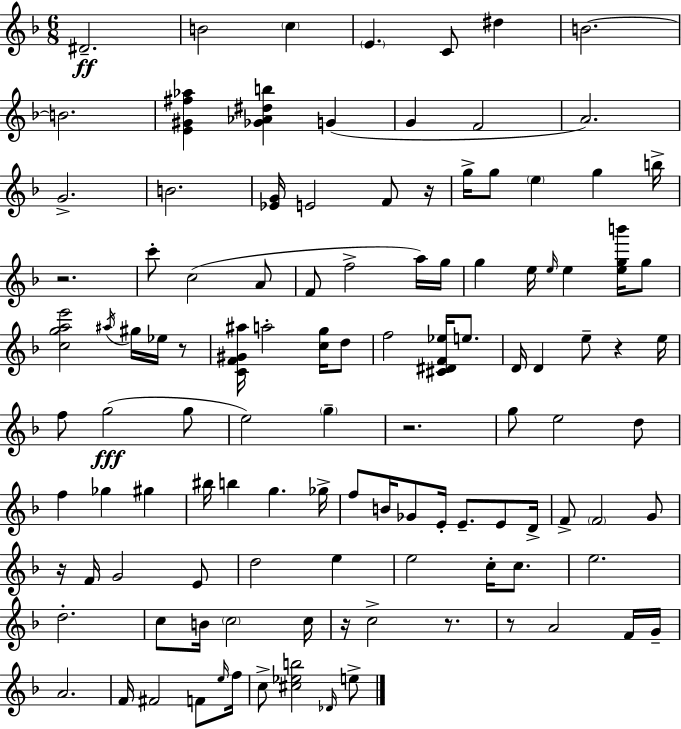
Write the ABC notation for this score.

X:1
T:
M:6/8
L:1/8
K:Dm
!ff!!tenuto!^D6 | =B4 c2 | E3 C ^d2 | =B6- |
=B6 | [E^G^f_a]2 [_G_A^d=b]2 (=G2 | G2 F4 | A6) |
!accent!G6 | =B6 | [_EG]/2 =E4 F z/2 | !accent!g/2 g e2 g2 !accent!=b/2 |
z6 | .c' (c4 A | F !accent!f4 a/2) g/2 | g2 e/2 {e/2} e2 [eg=b']/2 g |
[cgae']4 {/^a/2} ^g/2 _e/2 z | [CF^G^a]/2 .=a4 [c=g]/2 d | f4 [^C^DF_e]/2 =e3/2 | D/2 D2 !tenuto!e z2 e/2 |
f (!fff!g4 g | e4) !tenuto!g2 | z6 | g e4 d |
f2 _g2 ^g2 | ^b/2 =b2 g3 !accent!_g/2 | f =B/2 _G .E/2 !tenuto!E3/2 E !accent!D/2 | !accent!F F4 G |
z/2 F/2 G4 E | d4 e2 | e4 .c/2 c3/2 | e6 |
.d6 | c =B/2 c4 c/2 | z/2 !accent!c4 z3/2 | z A4 F/2 !tenuto!G/2 |
A6 | F/2 ^F4 =F {e/2} =f/2 | !accent!c [^c_e=b]4 {_D/2} !accent!=e |]